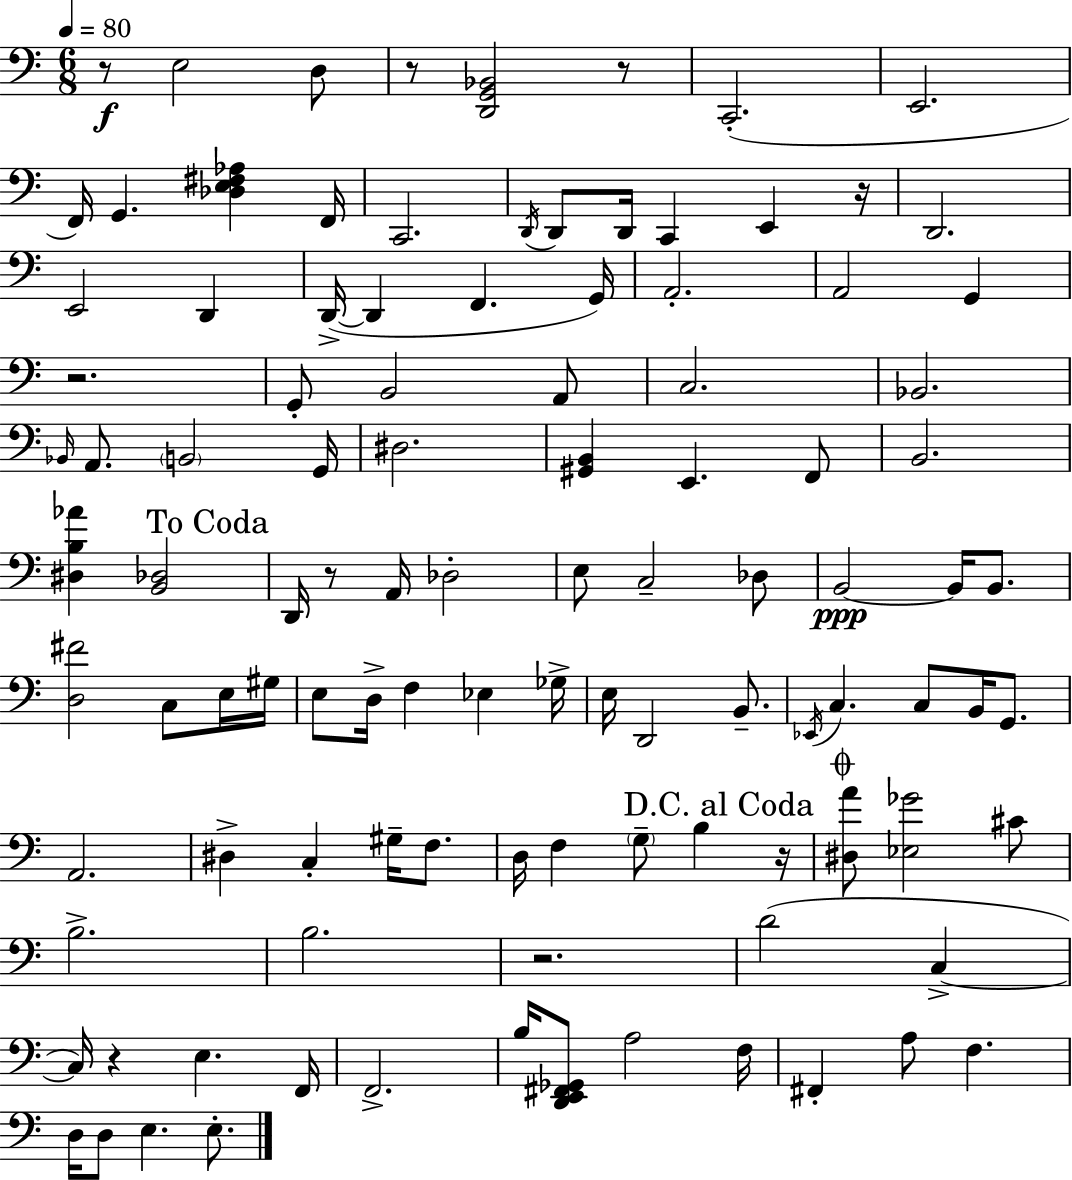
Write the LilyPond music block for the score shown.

{
  \clef bass
  \numericTimeSignature
  \time 6/8
  \key c \major
  \tempo 4 = 80
  r8\f e2 d8 | r8 <d, g, bes,>2 r8 | c,2.-.( | e,2. | \break f,16) g,4. <des e fis aes>4 f,16 | c,2. | \acciaccatura { d,16 } d,8 d,16 c,4 e,4 r16 | d,2. | \break e,2 d,4 | d,16->~( d,4 f,4. g,16) | a,2.-. | a,2 g,4 | \break r2. | g,8-. b,2 a,8 | c2. | bes,2. | \break \grace { bes,16 } a,8. \parenthesize b,2 g,16 | dis2. | <gis, b,>4 e,4. f,8 | b,2. | \break <dis b aes'>4 <b, des>2 | \once \override Score.RehearsalMark.break-visibility = #begin-of-line-invisible \once \override Score.RehearsalMark.self-alignment-X = #RIGHT \mark "To Coda" d,16 r8 a,16 des2-. | e8 c2-- des8 | b,2~\ppp b,16 b,8. | \break <d fis'>2 c8 e16 gis16 | e8 d16-> f4 ees4 ges16-> | e16 d,2 b,8.-- | \acciaccatura { ees,16 } c4. c8 b,16 g,8. | \break a,2. | dis4-> c4-. gis16-- f8. | d16 f4 \parenthesize g8-- b4 r16 | \once \override Score.RehearsalMark.break-visibility = #begin-of-line-invisible \once \override Score.RehearsalMark.self-alignment-X = #RIGHT \mark "D.C. al Coda" <>^\markup { \musicglyph "scripts.coda" } <dis a'>8 <ees ges'>2 cis'8 | \break b2.-> | b2. | r2. | d'2( c4->~ | \break c16) r4 e4. f,16 | f,2.-> | b16 <d, e, fis, ges,>8 a2 f16 | fis,4-. a8 f4. | \break d16 d8 e4. e8.-. | \bar "|."
}